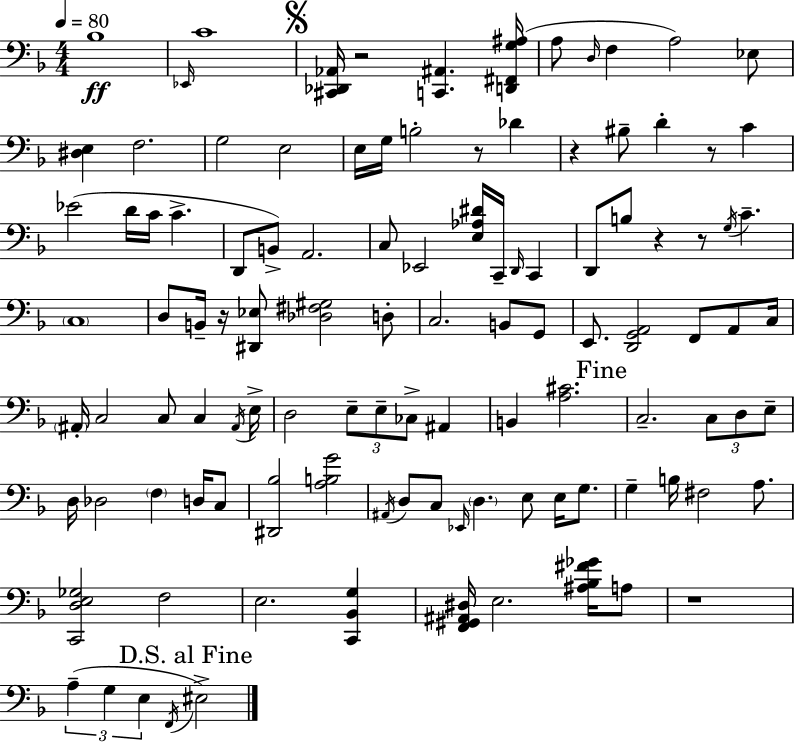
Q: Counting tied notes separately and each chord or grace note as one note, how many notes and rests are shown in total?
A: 110